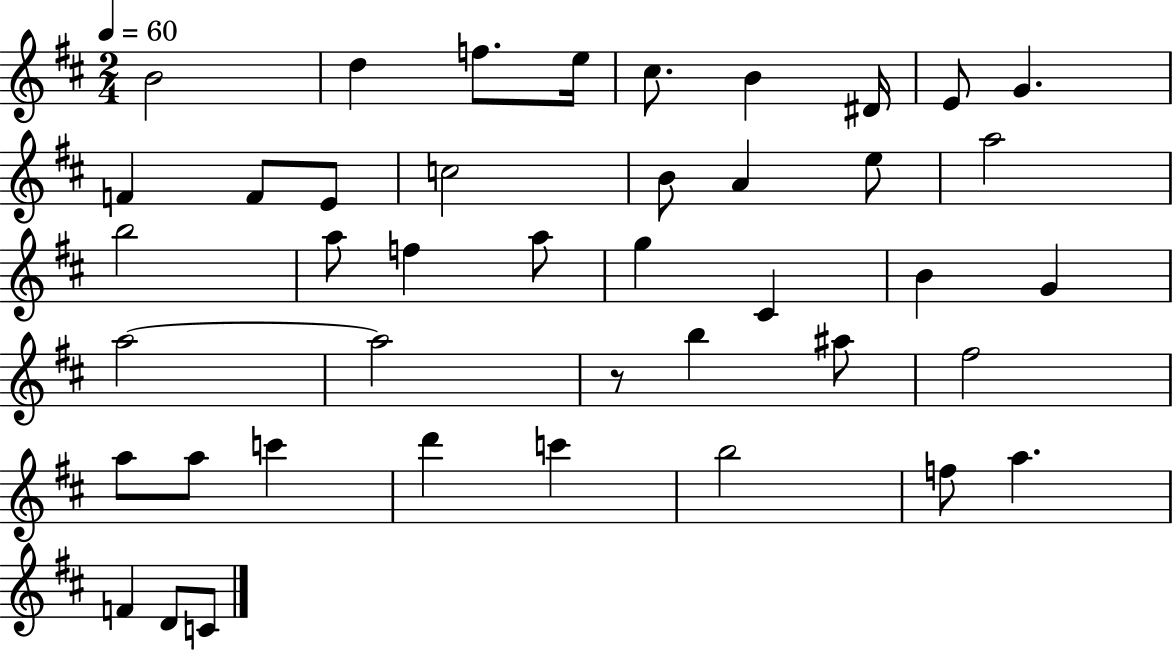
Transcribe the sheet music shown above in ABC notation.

X:1
T:
M:2/4
L:1/8
Q:1/4=60
K:D
B4 | d2 =f3/2 e/2 | c3/2 B2 ^D/2 | E G3 |
=F2 =F E | =c4 | B A2 e | a4 |
b4 | a =f2 a | g2 C2 | B2 G2 |
a4- | a4 | z b2 ^a | f4 |
a a =c'2 | d'2 =c'2 | b4 | =f a3 |
=F2 D =C |]